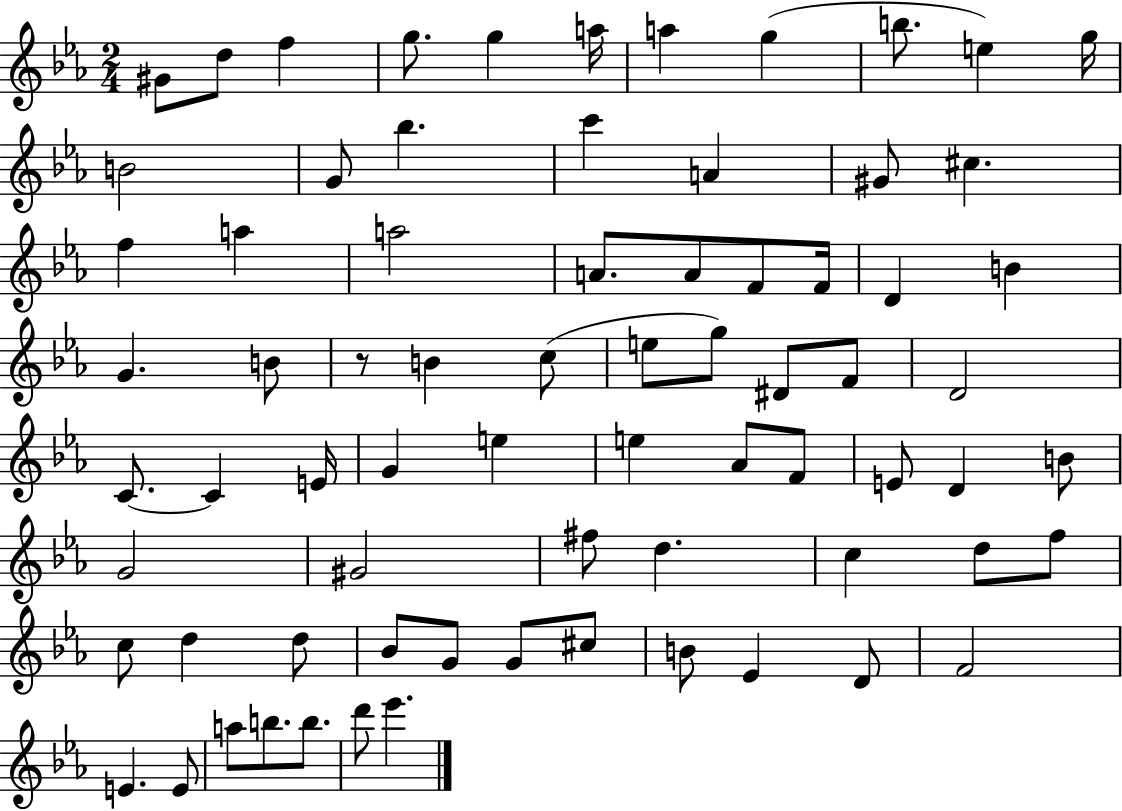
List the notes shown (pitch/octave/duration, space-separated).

G#4/e D5/e F5/q G5/e. G5/q A5/s A5/q G5/q B5/e. E5/q G5/s B4/h G4/e Bb5/q. C6/q A4/q G#4/e C#5/q. F5/q A5/q A5/h A4/e. A4/e F4/e F4/s D4/q B4/q G4/q. B4/e R/e B4/q C5/e E5/e G5/e D#4/e F4/e D4/h C4/e. C4/q E4/s G4/q E5/q E5/q Ab4/e F4/e E4/e D4/q B4/e G4/h G#4/h F#5/e D5/q. C5/q D5/e F5/e C5/e D5/q D5/e Bb4/e G4/e G4/e C#5/e B4/e Eb4/q D4/e F4/h E4/q. E4/e A5/e B5/e. B5/e. D6/e Eb6/q.